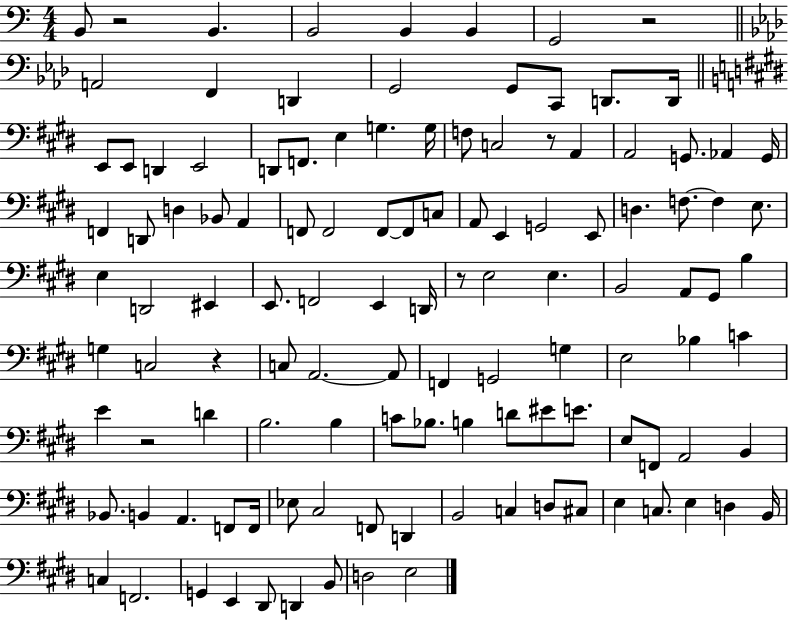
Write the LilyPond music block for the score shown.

{
  \clef bass
  \numericTimeSignature
  \time 4/4
  \key c \major
  b,8 r2 b,4. | b,2 b,4 b,4 | g,2 r2 | \bar "||" \break \key aes \major a,2 f,4 d,4 | g,2 g,8 c,8 d,8. d,16 | \bar "||" \break \key e \major e,8 e,8 d,4 e,2 | d,8 f,8. e4 g4. g16 | f8 c2 r8 a,4 | a,2 g,8. aes,4 g,16 | \break f,4 d,8 d4 bes,8 a,4 | f,8 f,2 f,8~ f,8 c8 | a,8 e,4 g,2 e,8 | d4. f8.~ f4 e8. | \break e4 d,2 eis,4 | e,8. f,2 e,4 d,16 | r8 e2 e4. | b,2 a,8 gis,8 b4 | \break g4 c2 r4 | c8 a,2.~ a,8 | f,4 g,2 g4 | e2 bes4 c'4 | \break e'4 r2 d'4 | b2. b4 | c'8 bes8. b4 d'8 eis'8 e'8. | e8 f,8 a,2 b,4 | \break bes,8. b,4 a,4. f,8 f,16 | ees8 cis2 f,8 d,4 | b,2 c4 d8 cis8 | e4 c8. e4 d4 b,16 | \break c4 f,2. | g,4 e,4 dis,8 d,4 b,8 | d2 e2 | \bar "|."
}